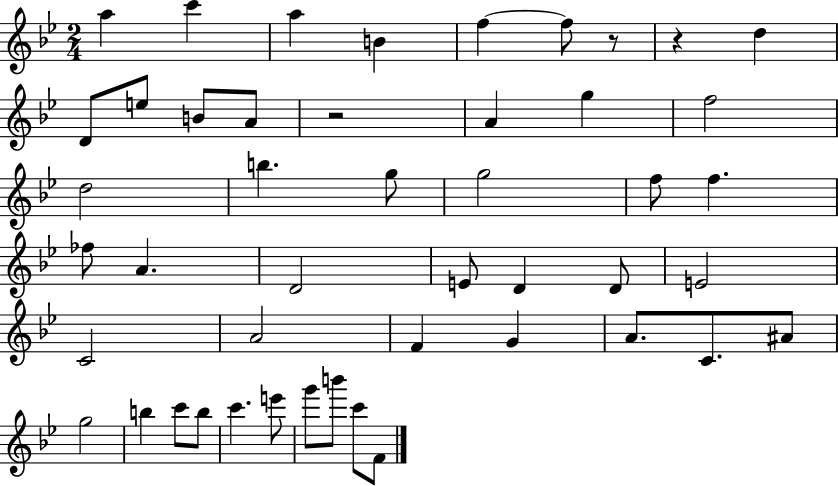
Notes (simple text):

A5/q C6/q A5/q B4/q F5/q F5/e R/e R/q D5/q D4/e E5/e B4/e A4/e R/h A4/q G5/q F5/h D5/h B5/q. G5/e G5/h F5/e F5/q. Fb5/e A4/q. D4/h E4/e D4/q D4/e E4/h C4/h A4/h F4/q G4/q A4/e. C4/e. A#4/e G5/h B5/q C6/e B5/e C6/q. E6/e G6/e B6/e C6/e F4/e